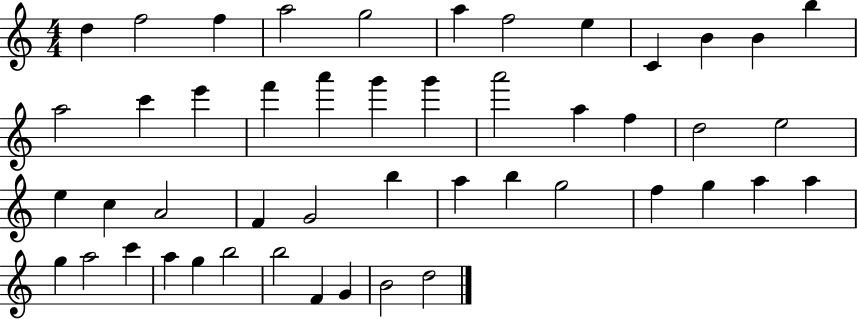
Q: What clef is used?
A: treble